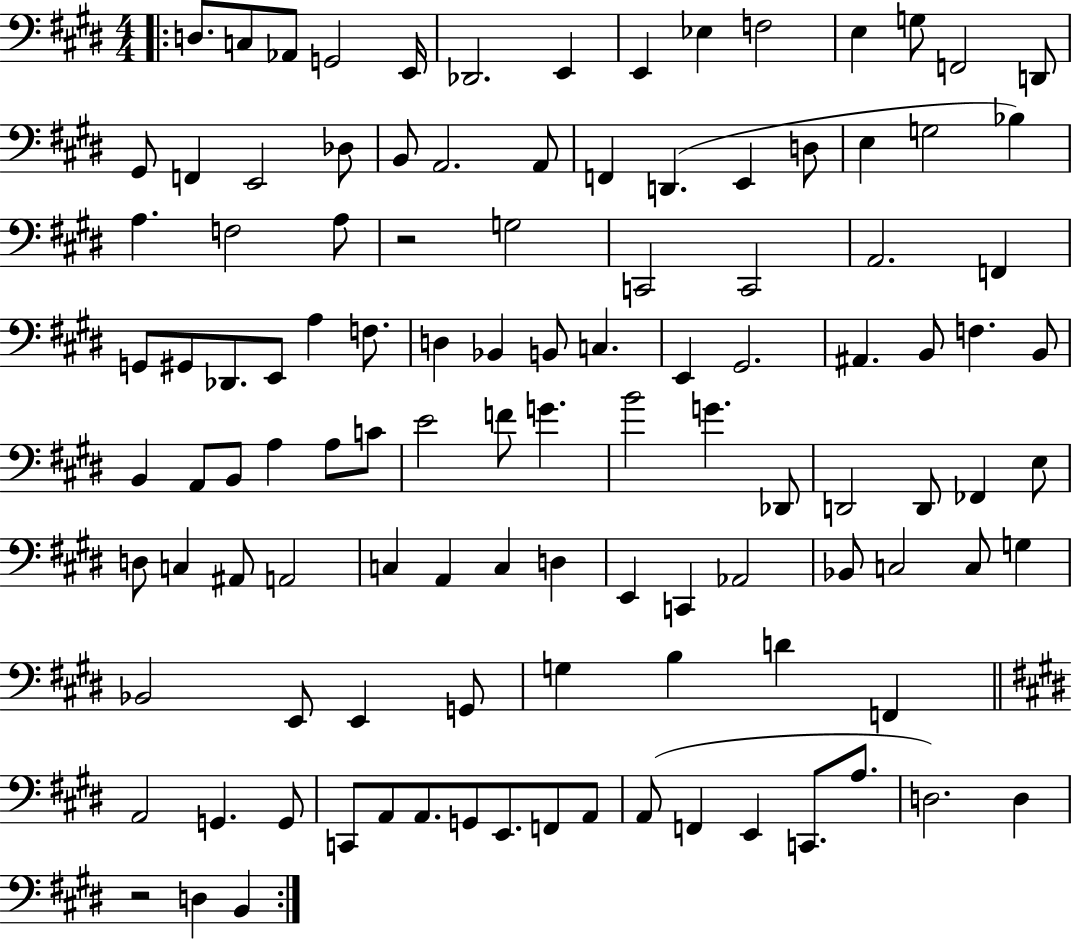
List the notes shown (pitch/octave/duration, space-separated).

D3/e. C3/e Ab2/e G2/h E2/s Db2/h. E2/q E2/q Eb3/q F3/h E3/q G3/e F2/h D2/e G#2/e F2/q E2/h Db3/e B2/e A2/h. A2/e F2/q D2/q. E2/q D3/e E3/q G3/h Bb3/q A3/q. F3/h A3/e R/h G3/h C2/h C2/h A2/h. F2/q G2/e G#2/e Db2/e. E2/e A3/q F3/e. D3/q Bb2/q B2/e C3/q. E2/q G#2/h. A#2/q. B2/e F3/q. B2/e B2/q A2/e B2/e A3/q A3/e C4/e E4/h F4/e G4/q. B4/h G4/q. Db2/e D2/h D2/e Fb2/q E3/e D3/e C3/q A#2/e A2/h C3/q A2/q C3/q D3/q E2/q C2/q Ab2/h Bb2/e C3/h C3/e G3/q Bb2/h E2/e E2/q G2/e G3/q B3/q D4/q F2/q A2/h G2/q. G2/e C2/e A2/e A2/e. G2/e E2/e. F2/e A2/e A2/e F2/q E2/q C2/e. A3/e. D3/h. D3/q R/h D3/q B2/q